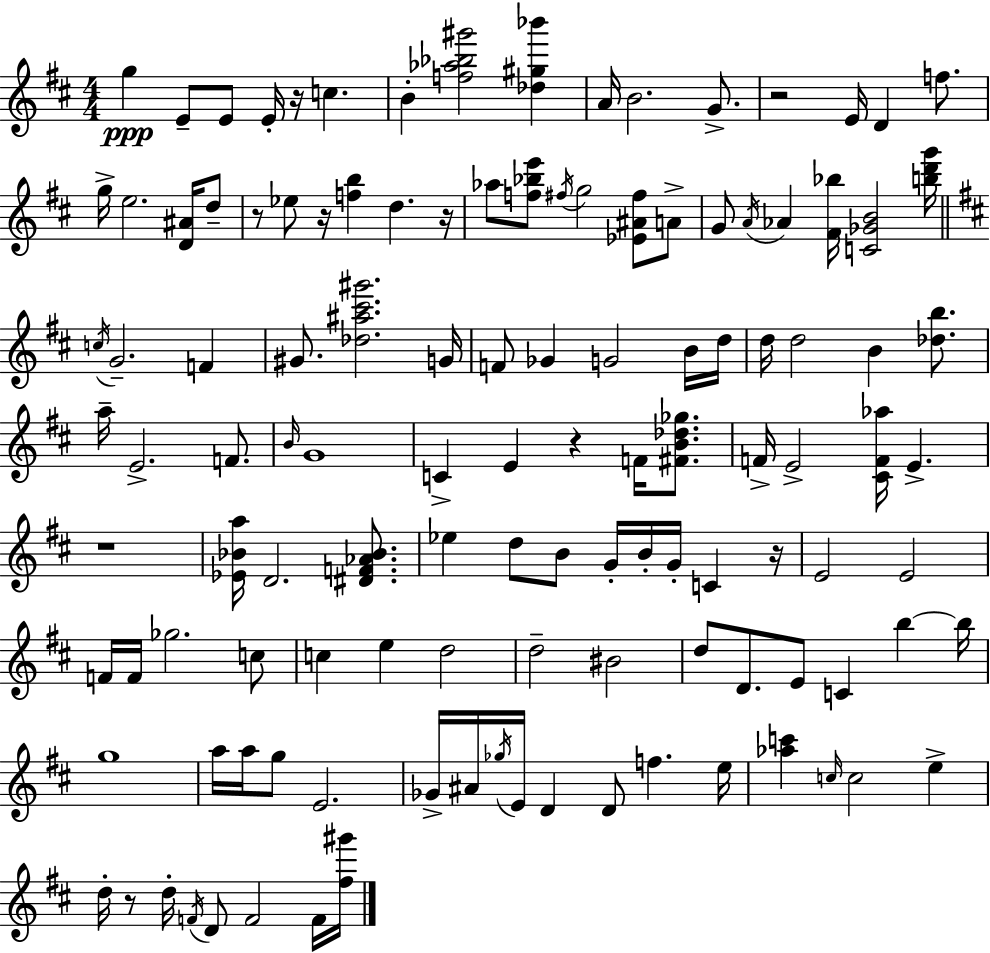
{
  \clef treble
  \numericTimeSignature
  \time 4/4
  \key d \major
  g''4\ppp e'8-- e'8 e'16-. r16 c''4. | b'4-. <f'' aes'' bes'' gis'''>2 <des'' gis'' bes'''>4 | a'16 b'2. g'8.-> | r2 e'16 d'4 f''8. | \break g''16-> e''2. <d' ais'>16 d''8-- | r8 ees''8 r16 <f'' b''>4 d''4. r16 | aes''8 <f'' bes'' e'''>8 \acciaccatura { fis''16 } g''2 <ees' ais' fis''>8 a'8-> | g'8 \acciaccatura { a'16 } aes'4 <fis' bes''>16 <c' ges' b'>2 <b'' d''' g'''>16 | \break \bar "||" \break \key d \major \acciaccatura { c''16 } g'2.-- f'4 | gis'8. <des'' ais'' cis''' gis'''>2. g'16 | f'8 ges'4 g'2 b'16 d''16 | d''16 d''2 b'4 <des'' b''>8. | \break a''16-- e'2.-> f'8. | \grace { b'16 } g'1 | c'4-> e'4 r4 f'16 <fis' b' des'' ges''>8. | f'16-> e'2-> <cis' f' aes''>16 e'4.-> | \break r1 | <ees' bes' a''>16 d'2. <dis' f' aes' bes'>8. | ees''4 d''8 b'8 g'16-. b'16-. g'16-. c'4 r16 | e'2 e'2 | \break f'16 f'16 ges''2. c''8 | c''4 e''4 d''2 | d''2-- bis'2 | d''8 d'8. e'8 c'4 b''4~ b''16 | \break g''1 | a''16 a''16 g''8 e'2. | ges'16-> ais'16 \acciaccatura { ges''16 } e'16 d'4 d'8 f''4. e''16 | <aes'' c'''>4 \grace { c''16 } c''2 e''4-> | \break d''16-. r8 d''16-. \acciaccatura { f'16 } d'8 f'2 f'16 <fis'' gis'''>16 | \bar "|."
}